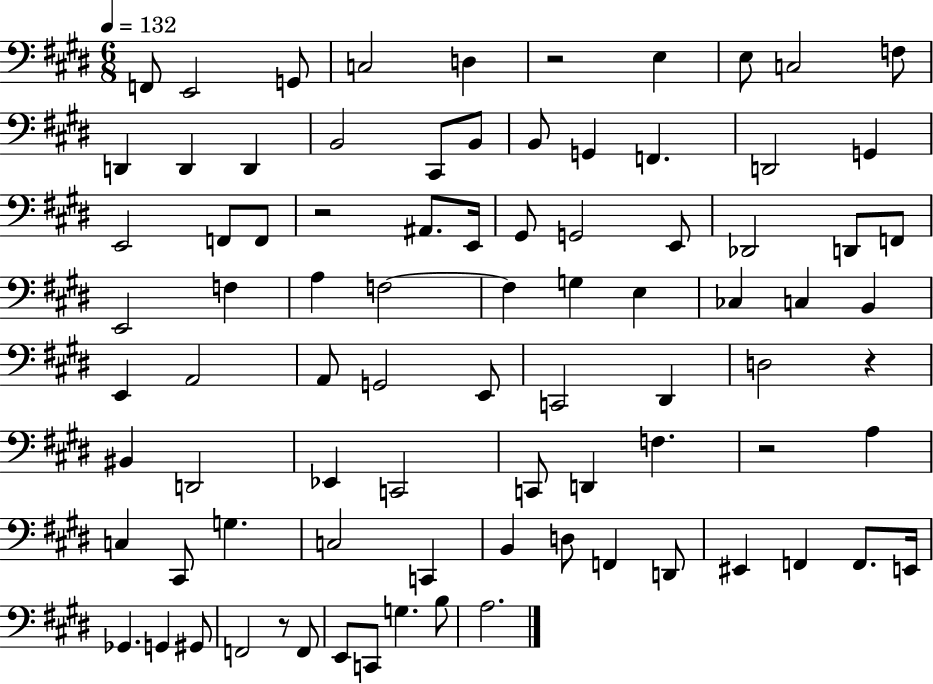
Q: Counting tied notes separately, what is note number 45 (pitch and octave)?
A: G2